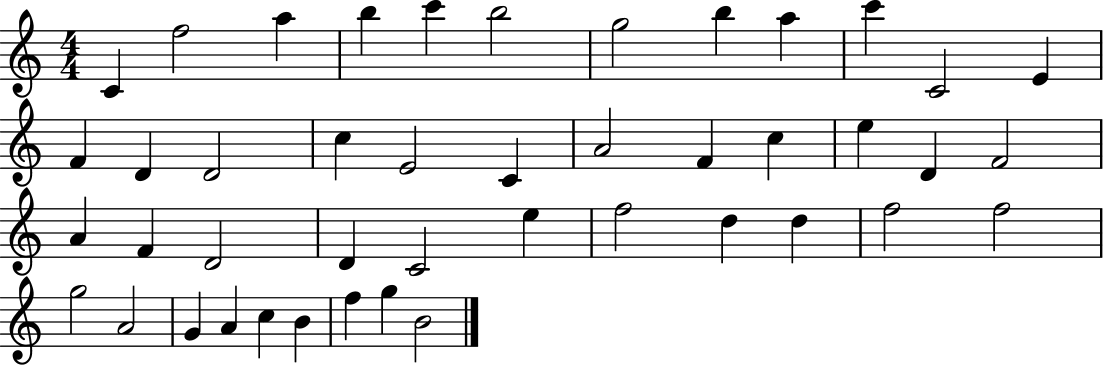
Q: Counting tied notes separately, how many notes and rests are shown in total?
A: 44